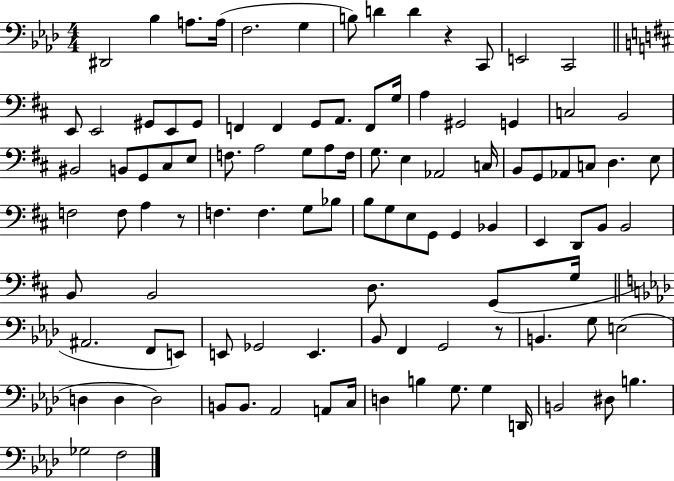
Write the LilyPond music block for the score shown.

{
  \clef bass
  \numericTimeSignature
  \time 4/4
  \key aes \major
  dis,2 bes4 a8. a16( | f2. g4 | b8) d'4 d'4 r4 c,8 | e,2 c,2 | \break \bar "||" \break \key b \minor e,8 e,2 gis,8 e,8 gis,8 | f,4 f,4 g,8 a,8. f,8 g16 | a4 gis,2 g,4 | c2 b,2 | \break bis,2 b,8 g,8 cis8 e8 | f8. a2 g8 a8 f16 | g8. e4 aes,2 c16 | b,8 g,8 aes,8 c8 d4. e8 | \break f2 f8 a4 r8 | f4. f4. g8 bes8 | b8 g8 e8 g,8 g,4 bes,4 | e,4 d,8 b,8 b,2 | \break b,8 b,2 d8. g,8( g16 | \bar "||" \break \key aes \major ais,2. f,8 e,8) | e,8 ges,2 e,4. | bes,8 f,4 g,2 r8 | b,4. g8 e2( | \break d4 d4 d2) | b,8 b,8. aes,2 a,8 c16 | d4 b4 g8. g4 d,16 | b,2 dis8 b4. | \break ges2 f2 | \bar "|."
}